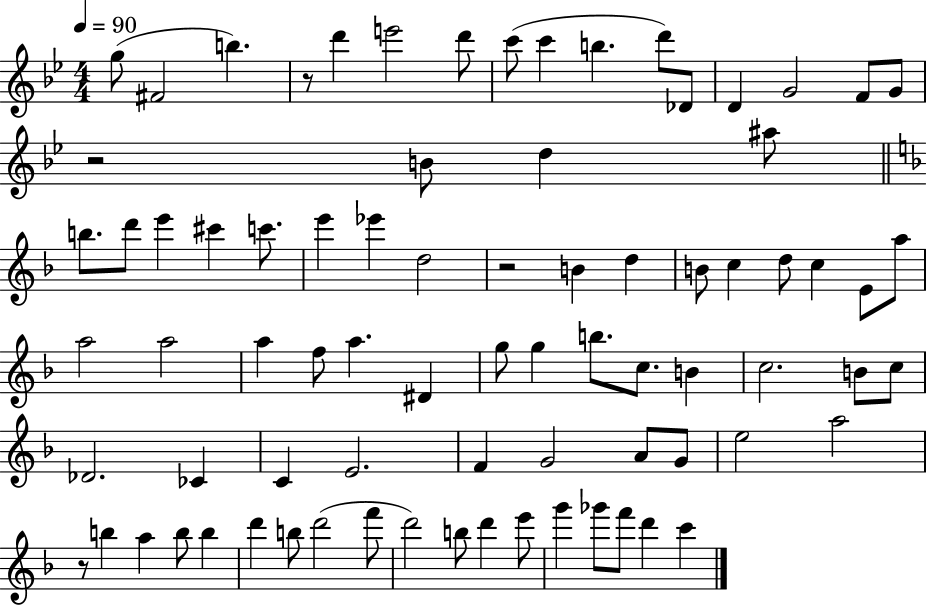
G5/e F#4/h B5/q. R/e D6/q E6/h D6/e C6/e C6/q B5/q. D6/e Db4/e D4/q G4/h F4/e G4/e R/h B4/e D5/q A#5/e B5/e. D6/e E6/q C#6/q C6/e. E6/q Eb6/q D5/h R/h B4/q D5/q B4/e C5/q D5/e C5/q E4/e A5/e A5/h A5/h A5/q F5/e A5/q. D#4/q G5/e G5/q B5/e. C5/e. B4/q C5/h. B4/e C5/e Db4/h. Cb4/q C4/q E4/h. F4/q G4/h A4/e G4/e E5/h A5/h R/e B5/q A5/q B5/e B5/q D6/q B5/e D6/h F6/e D6/h B5/e D6/q E6/e G6/q Gb6/e F6/e D6/q C6/q